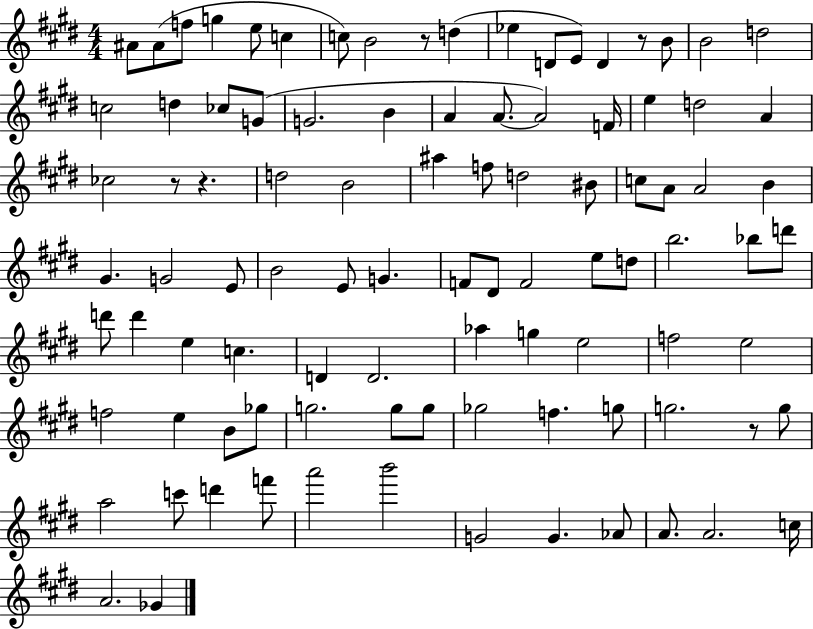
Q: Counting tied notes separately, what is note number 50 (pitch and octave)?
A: E5